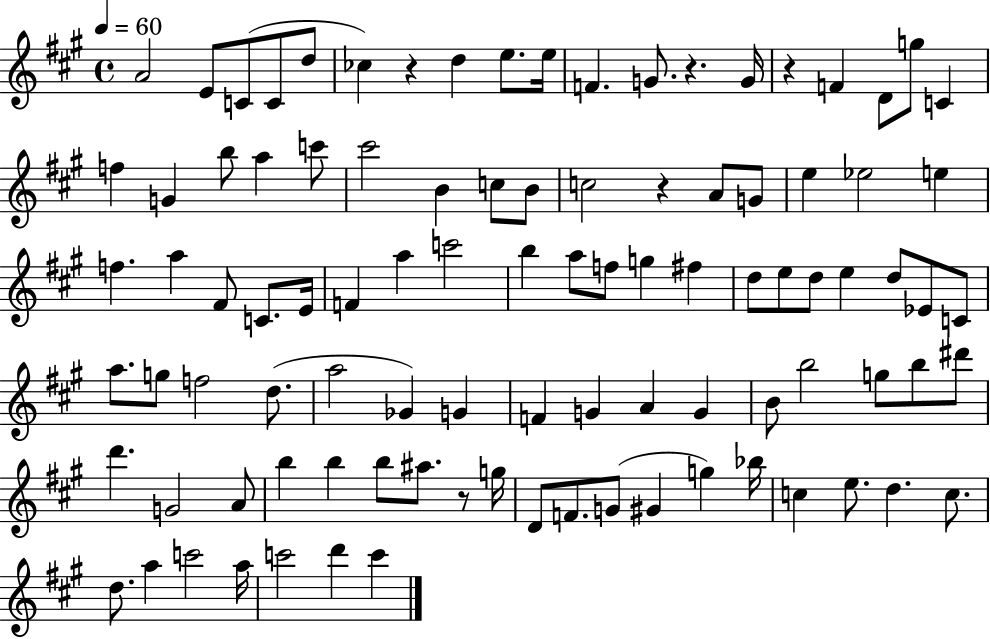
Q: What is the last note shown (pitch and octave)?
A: C6